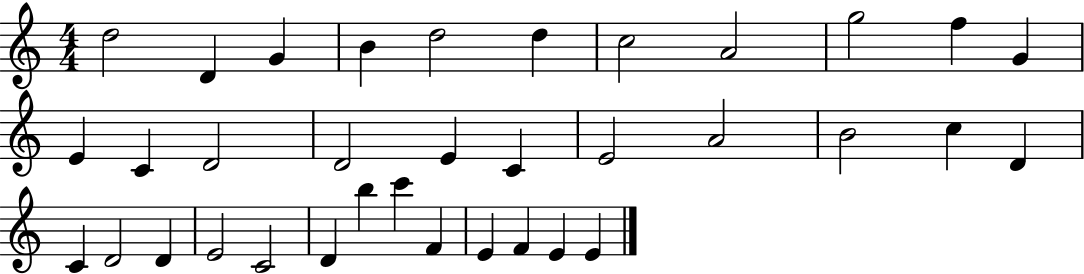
D5/h D4/q G4/q B4/q D5/h D5/q C5/h A4/h G5/h F5/q G4/q E4/q C4/q D4/h D4/h E4/q C4/q E4/h A4/h B4/h C5/q D4/q C4/q D4/h D4/q E4/h C4/h D4/q B5/q C6/q F4/q E4/q F4/q E4/q E4/q